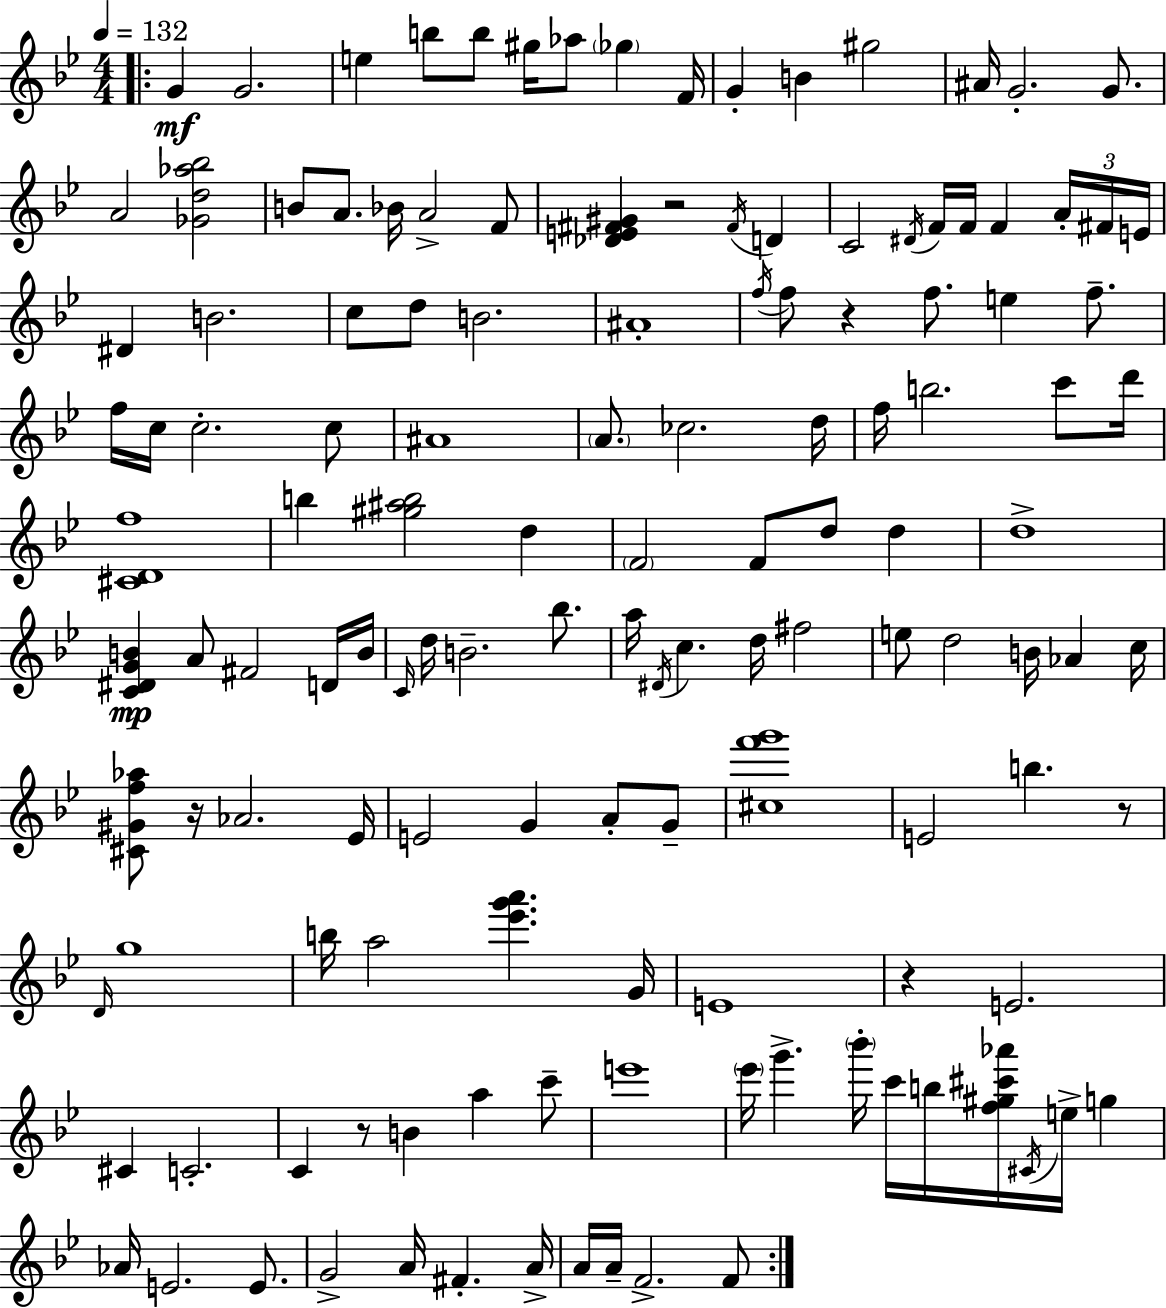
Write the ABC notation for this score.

X:1
T:
M:4/4
L:1/8
Q:1/4=132
K:Gm
|: !mf!G2 G6 | =e2 =b =b ^g/2 _a _g2 F/2 | .G2 =B2 ^g4 | ^A/2 .G6 G3/2 |
A4 [_Gd_ab]4 | =B A3/2 _B/2 !accent!A4 F | [_D=E^F^G]2 z4 {/^F/2} =D2 | C4 {/^D/2} F/2 F/2 F2 (3.A/2 ^F/2 =E/2 |
^D2 =B6 | c d =B6 | .^A8 | {/f/2} f z2 f3/2 =e2 !tenuto!f3/2 |
f/2 c/2 .c6 c | ^A8 | A3/2 _c6 d/2 | f/2 =b6 c' d'/2 |
[^CDf]8 | =b2 [^g^a=b]4 d2 | F4 F d d2 | !accent!d8 |
!mp![C^DG=B]2 A ^F4 =D/2 =B/2 | {C/2} d/2 !tenuto!=B6 _b3/2 | a/2 {/^D/2} c3 =d/2 ^f4 | =e d4 =B/2 _A2 c/2 |
[^C^Gf_a] z/2 _A6 E/2 | =E4 G2 .A !tenuto!G | [^cf'g']8 | =E4 =b3 z |
{D/2} g8 | =b/2 a4 [e'g'a']3 G/2 | =E8 | z2 =E6 |
^C2 .=C6 | C2 z =B2 a2 !tenuto!c' | =e'8 | e'/2 !accent!g'3 .b'/2 c'/2 =b/2 [f^g^c'_a']/2 {/^C/2} !accent!=e/2 =g2 |
_A/2 =E6 =E3/2 | !accent!G4 A/2 .^F3 !accent!A/2 | A/2 !tenuto!A/2 !accent!F6 F :|